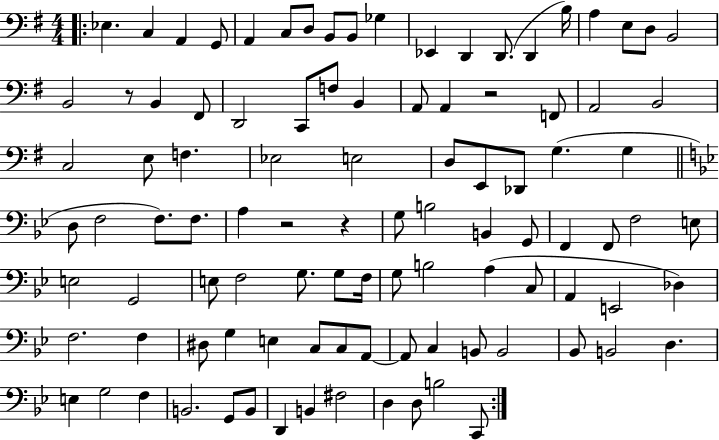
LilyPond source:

{
  \clef bass
  \numericTimeSignature
  \time 4/4
  \key g \major
  \repeat volta 2 { \bar ".|:" ees4. c4 a,4 g,8 | a,4 c8 d8 b,8 b,8 ges4 | ees,4 d,4 d,8.( d,4 b16) | a4 e8 d8 b,2 | \break b,2 r8 b,4 fis,8 | d,2 c,8 f8 b,4 | a,8 a,4 r2 f,8 | a,2 b,2 | \break c2 e8 f4. | ees2 e2 | d8 e,8 des,8 g4.( g4 | \bar "||" \break \key g \minor d8 f2 f8.) f8. | a4 r2 r4 | g8 b2 b,4 g,8 | f,4 f,8 f2 e8 | \break e2 g,2 | e8 f2 g8. g8 f16 | g8 b2 a4( c8 | a,4 e,2 des4) | \break f2. f4 | dis8 g4 e4 c8 c8 a,8~ | a,8 c4 b,8 b,2 | bes,8 b,2 d4. | \break e4 g2 f4 | b,2. g,8 b,8 | d,4 b,4 fis2 | d4 d8 b2 c,8 | \break }
}